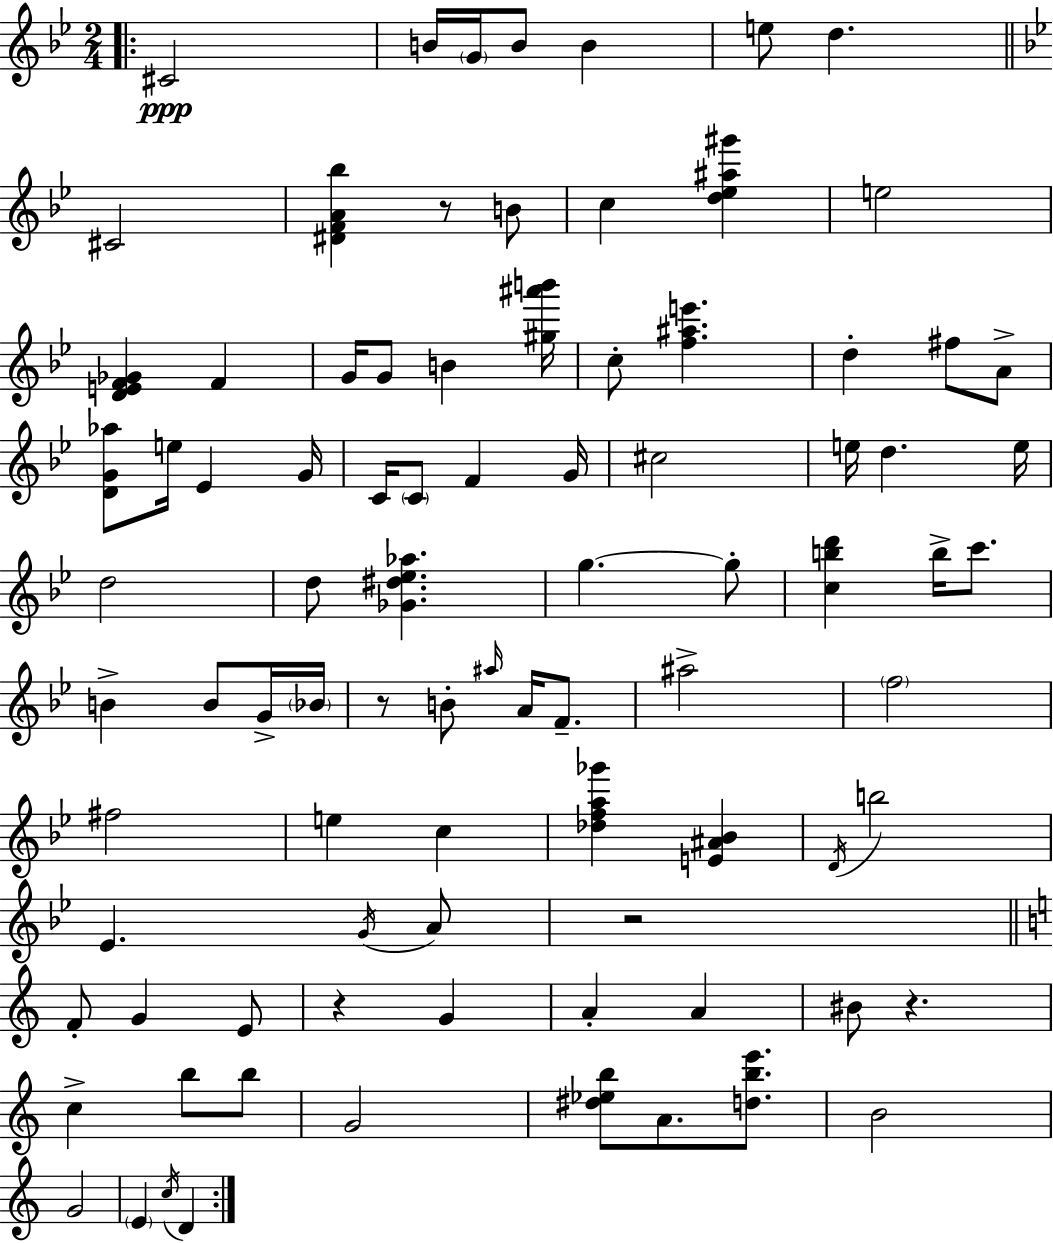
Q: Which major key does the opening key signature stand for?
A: Bb major